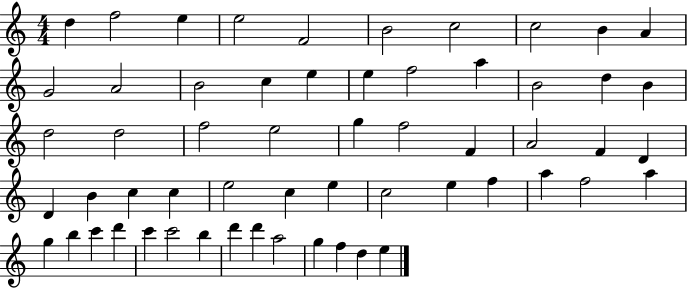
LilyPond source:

{
  \clef treble
  \numericTimeSignature
  \time 4/4
  \key c \major
  d''4 f''2 e''4 | e''2 f'2 | b'2 c''2 | c''2 b'4 a'4 | \break g'2 a'2 | b'2 c''4 e''4 | e''4 f''2 a''4 | b'2 d''4 b'4 | \break d''2 d''2 | f''2 e''2 | g''4 f''2 f'4 | a'2 f'4 d'4 | \break d'4 b'4 c''4 c''4 | e''2 c''4 e''4 | c''2 e''4 f''4 | a''4 f''2 a''4 | \break g''4 b''4 c'''4 d'''4 | c'''4 c'''2 b''4 | d'''4 d'''4 a''2 | g''4 f''4 d''4 e''4 | \break \bar "|."
}